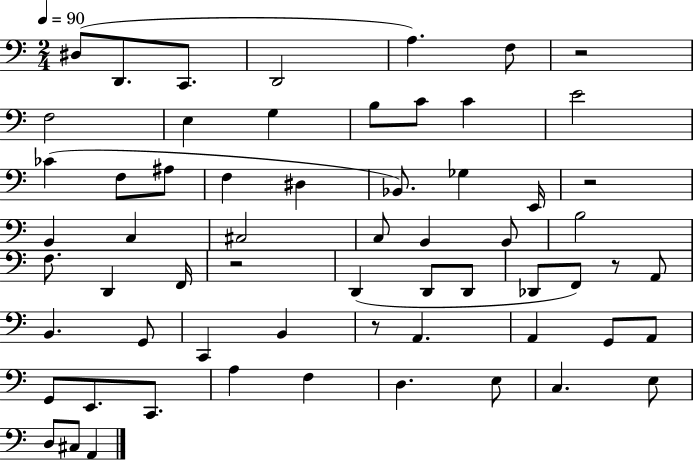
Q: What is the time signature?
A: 2/4